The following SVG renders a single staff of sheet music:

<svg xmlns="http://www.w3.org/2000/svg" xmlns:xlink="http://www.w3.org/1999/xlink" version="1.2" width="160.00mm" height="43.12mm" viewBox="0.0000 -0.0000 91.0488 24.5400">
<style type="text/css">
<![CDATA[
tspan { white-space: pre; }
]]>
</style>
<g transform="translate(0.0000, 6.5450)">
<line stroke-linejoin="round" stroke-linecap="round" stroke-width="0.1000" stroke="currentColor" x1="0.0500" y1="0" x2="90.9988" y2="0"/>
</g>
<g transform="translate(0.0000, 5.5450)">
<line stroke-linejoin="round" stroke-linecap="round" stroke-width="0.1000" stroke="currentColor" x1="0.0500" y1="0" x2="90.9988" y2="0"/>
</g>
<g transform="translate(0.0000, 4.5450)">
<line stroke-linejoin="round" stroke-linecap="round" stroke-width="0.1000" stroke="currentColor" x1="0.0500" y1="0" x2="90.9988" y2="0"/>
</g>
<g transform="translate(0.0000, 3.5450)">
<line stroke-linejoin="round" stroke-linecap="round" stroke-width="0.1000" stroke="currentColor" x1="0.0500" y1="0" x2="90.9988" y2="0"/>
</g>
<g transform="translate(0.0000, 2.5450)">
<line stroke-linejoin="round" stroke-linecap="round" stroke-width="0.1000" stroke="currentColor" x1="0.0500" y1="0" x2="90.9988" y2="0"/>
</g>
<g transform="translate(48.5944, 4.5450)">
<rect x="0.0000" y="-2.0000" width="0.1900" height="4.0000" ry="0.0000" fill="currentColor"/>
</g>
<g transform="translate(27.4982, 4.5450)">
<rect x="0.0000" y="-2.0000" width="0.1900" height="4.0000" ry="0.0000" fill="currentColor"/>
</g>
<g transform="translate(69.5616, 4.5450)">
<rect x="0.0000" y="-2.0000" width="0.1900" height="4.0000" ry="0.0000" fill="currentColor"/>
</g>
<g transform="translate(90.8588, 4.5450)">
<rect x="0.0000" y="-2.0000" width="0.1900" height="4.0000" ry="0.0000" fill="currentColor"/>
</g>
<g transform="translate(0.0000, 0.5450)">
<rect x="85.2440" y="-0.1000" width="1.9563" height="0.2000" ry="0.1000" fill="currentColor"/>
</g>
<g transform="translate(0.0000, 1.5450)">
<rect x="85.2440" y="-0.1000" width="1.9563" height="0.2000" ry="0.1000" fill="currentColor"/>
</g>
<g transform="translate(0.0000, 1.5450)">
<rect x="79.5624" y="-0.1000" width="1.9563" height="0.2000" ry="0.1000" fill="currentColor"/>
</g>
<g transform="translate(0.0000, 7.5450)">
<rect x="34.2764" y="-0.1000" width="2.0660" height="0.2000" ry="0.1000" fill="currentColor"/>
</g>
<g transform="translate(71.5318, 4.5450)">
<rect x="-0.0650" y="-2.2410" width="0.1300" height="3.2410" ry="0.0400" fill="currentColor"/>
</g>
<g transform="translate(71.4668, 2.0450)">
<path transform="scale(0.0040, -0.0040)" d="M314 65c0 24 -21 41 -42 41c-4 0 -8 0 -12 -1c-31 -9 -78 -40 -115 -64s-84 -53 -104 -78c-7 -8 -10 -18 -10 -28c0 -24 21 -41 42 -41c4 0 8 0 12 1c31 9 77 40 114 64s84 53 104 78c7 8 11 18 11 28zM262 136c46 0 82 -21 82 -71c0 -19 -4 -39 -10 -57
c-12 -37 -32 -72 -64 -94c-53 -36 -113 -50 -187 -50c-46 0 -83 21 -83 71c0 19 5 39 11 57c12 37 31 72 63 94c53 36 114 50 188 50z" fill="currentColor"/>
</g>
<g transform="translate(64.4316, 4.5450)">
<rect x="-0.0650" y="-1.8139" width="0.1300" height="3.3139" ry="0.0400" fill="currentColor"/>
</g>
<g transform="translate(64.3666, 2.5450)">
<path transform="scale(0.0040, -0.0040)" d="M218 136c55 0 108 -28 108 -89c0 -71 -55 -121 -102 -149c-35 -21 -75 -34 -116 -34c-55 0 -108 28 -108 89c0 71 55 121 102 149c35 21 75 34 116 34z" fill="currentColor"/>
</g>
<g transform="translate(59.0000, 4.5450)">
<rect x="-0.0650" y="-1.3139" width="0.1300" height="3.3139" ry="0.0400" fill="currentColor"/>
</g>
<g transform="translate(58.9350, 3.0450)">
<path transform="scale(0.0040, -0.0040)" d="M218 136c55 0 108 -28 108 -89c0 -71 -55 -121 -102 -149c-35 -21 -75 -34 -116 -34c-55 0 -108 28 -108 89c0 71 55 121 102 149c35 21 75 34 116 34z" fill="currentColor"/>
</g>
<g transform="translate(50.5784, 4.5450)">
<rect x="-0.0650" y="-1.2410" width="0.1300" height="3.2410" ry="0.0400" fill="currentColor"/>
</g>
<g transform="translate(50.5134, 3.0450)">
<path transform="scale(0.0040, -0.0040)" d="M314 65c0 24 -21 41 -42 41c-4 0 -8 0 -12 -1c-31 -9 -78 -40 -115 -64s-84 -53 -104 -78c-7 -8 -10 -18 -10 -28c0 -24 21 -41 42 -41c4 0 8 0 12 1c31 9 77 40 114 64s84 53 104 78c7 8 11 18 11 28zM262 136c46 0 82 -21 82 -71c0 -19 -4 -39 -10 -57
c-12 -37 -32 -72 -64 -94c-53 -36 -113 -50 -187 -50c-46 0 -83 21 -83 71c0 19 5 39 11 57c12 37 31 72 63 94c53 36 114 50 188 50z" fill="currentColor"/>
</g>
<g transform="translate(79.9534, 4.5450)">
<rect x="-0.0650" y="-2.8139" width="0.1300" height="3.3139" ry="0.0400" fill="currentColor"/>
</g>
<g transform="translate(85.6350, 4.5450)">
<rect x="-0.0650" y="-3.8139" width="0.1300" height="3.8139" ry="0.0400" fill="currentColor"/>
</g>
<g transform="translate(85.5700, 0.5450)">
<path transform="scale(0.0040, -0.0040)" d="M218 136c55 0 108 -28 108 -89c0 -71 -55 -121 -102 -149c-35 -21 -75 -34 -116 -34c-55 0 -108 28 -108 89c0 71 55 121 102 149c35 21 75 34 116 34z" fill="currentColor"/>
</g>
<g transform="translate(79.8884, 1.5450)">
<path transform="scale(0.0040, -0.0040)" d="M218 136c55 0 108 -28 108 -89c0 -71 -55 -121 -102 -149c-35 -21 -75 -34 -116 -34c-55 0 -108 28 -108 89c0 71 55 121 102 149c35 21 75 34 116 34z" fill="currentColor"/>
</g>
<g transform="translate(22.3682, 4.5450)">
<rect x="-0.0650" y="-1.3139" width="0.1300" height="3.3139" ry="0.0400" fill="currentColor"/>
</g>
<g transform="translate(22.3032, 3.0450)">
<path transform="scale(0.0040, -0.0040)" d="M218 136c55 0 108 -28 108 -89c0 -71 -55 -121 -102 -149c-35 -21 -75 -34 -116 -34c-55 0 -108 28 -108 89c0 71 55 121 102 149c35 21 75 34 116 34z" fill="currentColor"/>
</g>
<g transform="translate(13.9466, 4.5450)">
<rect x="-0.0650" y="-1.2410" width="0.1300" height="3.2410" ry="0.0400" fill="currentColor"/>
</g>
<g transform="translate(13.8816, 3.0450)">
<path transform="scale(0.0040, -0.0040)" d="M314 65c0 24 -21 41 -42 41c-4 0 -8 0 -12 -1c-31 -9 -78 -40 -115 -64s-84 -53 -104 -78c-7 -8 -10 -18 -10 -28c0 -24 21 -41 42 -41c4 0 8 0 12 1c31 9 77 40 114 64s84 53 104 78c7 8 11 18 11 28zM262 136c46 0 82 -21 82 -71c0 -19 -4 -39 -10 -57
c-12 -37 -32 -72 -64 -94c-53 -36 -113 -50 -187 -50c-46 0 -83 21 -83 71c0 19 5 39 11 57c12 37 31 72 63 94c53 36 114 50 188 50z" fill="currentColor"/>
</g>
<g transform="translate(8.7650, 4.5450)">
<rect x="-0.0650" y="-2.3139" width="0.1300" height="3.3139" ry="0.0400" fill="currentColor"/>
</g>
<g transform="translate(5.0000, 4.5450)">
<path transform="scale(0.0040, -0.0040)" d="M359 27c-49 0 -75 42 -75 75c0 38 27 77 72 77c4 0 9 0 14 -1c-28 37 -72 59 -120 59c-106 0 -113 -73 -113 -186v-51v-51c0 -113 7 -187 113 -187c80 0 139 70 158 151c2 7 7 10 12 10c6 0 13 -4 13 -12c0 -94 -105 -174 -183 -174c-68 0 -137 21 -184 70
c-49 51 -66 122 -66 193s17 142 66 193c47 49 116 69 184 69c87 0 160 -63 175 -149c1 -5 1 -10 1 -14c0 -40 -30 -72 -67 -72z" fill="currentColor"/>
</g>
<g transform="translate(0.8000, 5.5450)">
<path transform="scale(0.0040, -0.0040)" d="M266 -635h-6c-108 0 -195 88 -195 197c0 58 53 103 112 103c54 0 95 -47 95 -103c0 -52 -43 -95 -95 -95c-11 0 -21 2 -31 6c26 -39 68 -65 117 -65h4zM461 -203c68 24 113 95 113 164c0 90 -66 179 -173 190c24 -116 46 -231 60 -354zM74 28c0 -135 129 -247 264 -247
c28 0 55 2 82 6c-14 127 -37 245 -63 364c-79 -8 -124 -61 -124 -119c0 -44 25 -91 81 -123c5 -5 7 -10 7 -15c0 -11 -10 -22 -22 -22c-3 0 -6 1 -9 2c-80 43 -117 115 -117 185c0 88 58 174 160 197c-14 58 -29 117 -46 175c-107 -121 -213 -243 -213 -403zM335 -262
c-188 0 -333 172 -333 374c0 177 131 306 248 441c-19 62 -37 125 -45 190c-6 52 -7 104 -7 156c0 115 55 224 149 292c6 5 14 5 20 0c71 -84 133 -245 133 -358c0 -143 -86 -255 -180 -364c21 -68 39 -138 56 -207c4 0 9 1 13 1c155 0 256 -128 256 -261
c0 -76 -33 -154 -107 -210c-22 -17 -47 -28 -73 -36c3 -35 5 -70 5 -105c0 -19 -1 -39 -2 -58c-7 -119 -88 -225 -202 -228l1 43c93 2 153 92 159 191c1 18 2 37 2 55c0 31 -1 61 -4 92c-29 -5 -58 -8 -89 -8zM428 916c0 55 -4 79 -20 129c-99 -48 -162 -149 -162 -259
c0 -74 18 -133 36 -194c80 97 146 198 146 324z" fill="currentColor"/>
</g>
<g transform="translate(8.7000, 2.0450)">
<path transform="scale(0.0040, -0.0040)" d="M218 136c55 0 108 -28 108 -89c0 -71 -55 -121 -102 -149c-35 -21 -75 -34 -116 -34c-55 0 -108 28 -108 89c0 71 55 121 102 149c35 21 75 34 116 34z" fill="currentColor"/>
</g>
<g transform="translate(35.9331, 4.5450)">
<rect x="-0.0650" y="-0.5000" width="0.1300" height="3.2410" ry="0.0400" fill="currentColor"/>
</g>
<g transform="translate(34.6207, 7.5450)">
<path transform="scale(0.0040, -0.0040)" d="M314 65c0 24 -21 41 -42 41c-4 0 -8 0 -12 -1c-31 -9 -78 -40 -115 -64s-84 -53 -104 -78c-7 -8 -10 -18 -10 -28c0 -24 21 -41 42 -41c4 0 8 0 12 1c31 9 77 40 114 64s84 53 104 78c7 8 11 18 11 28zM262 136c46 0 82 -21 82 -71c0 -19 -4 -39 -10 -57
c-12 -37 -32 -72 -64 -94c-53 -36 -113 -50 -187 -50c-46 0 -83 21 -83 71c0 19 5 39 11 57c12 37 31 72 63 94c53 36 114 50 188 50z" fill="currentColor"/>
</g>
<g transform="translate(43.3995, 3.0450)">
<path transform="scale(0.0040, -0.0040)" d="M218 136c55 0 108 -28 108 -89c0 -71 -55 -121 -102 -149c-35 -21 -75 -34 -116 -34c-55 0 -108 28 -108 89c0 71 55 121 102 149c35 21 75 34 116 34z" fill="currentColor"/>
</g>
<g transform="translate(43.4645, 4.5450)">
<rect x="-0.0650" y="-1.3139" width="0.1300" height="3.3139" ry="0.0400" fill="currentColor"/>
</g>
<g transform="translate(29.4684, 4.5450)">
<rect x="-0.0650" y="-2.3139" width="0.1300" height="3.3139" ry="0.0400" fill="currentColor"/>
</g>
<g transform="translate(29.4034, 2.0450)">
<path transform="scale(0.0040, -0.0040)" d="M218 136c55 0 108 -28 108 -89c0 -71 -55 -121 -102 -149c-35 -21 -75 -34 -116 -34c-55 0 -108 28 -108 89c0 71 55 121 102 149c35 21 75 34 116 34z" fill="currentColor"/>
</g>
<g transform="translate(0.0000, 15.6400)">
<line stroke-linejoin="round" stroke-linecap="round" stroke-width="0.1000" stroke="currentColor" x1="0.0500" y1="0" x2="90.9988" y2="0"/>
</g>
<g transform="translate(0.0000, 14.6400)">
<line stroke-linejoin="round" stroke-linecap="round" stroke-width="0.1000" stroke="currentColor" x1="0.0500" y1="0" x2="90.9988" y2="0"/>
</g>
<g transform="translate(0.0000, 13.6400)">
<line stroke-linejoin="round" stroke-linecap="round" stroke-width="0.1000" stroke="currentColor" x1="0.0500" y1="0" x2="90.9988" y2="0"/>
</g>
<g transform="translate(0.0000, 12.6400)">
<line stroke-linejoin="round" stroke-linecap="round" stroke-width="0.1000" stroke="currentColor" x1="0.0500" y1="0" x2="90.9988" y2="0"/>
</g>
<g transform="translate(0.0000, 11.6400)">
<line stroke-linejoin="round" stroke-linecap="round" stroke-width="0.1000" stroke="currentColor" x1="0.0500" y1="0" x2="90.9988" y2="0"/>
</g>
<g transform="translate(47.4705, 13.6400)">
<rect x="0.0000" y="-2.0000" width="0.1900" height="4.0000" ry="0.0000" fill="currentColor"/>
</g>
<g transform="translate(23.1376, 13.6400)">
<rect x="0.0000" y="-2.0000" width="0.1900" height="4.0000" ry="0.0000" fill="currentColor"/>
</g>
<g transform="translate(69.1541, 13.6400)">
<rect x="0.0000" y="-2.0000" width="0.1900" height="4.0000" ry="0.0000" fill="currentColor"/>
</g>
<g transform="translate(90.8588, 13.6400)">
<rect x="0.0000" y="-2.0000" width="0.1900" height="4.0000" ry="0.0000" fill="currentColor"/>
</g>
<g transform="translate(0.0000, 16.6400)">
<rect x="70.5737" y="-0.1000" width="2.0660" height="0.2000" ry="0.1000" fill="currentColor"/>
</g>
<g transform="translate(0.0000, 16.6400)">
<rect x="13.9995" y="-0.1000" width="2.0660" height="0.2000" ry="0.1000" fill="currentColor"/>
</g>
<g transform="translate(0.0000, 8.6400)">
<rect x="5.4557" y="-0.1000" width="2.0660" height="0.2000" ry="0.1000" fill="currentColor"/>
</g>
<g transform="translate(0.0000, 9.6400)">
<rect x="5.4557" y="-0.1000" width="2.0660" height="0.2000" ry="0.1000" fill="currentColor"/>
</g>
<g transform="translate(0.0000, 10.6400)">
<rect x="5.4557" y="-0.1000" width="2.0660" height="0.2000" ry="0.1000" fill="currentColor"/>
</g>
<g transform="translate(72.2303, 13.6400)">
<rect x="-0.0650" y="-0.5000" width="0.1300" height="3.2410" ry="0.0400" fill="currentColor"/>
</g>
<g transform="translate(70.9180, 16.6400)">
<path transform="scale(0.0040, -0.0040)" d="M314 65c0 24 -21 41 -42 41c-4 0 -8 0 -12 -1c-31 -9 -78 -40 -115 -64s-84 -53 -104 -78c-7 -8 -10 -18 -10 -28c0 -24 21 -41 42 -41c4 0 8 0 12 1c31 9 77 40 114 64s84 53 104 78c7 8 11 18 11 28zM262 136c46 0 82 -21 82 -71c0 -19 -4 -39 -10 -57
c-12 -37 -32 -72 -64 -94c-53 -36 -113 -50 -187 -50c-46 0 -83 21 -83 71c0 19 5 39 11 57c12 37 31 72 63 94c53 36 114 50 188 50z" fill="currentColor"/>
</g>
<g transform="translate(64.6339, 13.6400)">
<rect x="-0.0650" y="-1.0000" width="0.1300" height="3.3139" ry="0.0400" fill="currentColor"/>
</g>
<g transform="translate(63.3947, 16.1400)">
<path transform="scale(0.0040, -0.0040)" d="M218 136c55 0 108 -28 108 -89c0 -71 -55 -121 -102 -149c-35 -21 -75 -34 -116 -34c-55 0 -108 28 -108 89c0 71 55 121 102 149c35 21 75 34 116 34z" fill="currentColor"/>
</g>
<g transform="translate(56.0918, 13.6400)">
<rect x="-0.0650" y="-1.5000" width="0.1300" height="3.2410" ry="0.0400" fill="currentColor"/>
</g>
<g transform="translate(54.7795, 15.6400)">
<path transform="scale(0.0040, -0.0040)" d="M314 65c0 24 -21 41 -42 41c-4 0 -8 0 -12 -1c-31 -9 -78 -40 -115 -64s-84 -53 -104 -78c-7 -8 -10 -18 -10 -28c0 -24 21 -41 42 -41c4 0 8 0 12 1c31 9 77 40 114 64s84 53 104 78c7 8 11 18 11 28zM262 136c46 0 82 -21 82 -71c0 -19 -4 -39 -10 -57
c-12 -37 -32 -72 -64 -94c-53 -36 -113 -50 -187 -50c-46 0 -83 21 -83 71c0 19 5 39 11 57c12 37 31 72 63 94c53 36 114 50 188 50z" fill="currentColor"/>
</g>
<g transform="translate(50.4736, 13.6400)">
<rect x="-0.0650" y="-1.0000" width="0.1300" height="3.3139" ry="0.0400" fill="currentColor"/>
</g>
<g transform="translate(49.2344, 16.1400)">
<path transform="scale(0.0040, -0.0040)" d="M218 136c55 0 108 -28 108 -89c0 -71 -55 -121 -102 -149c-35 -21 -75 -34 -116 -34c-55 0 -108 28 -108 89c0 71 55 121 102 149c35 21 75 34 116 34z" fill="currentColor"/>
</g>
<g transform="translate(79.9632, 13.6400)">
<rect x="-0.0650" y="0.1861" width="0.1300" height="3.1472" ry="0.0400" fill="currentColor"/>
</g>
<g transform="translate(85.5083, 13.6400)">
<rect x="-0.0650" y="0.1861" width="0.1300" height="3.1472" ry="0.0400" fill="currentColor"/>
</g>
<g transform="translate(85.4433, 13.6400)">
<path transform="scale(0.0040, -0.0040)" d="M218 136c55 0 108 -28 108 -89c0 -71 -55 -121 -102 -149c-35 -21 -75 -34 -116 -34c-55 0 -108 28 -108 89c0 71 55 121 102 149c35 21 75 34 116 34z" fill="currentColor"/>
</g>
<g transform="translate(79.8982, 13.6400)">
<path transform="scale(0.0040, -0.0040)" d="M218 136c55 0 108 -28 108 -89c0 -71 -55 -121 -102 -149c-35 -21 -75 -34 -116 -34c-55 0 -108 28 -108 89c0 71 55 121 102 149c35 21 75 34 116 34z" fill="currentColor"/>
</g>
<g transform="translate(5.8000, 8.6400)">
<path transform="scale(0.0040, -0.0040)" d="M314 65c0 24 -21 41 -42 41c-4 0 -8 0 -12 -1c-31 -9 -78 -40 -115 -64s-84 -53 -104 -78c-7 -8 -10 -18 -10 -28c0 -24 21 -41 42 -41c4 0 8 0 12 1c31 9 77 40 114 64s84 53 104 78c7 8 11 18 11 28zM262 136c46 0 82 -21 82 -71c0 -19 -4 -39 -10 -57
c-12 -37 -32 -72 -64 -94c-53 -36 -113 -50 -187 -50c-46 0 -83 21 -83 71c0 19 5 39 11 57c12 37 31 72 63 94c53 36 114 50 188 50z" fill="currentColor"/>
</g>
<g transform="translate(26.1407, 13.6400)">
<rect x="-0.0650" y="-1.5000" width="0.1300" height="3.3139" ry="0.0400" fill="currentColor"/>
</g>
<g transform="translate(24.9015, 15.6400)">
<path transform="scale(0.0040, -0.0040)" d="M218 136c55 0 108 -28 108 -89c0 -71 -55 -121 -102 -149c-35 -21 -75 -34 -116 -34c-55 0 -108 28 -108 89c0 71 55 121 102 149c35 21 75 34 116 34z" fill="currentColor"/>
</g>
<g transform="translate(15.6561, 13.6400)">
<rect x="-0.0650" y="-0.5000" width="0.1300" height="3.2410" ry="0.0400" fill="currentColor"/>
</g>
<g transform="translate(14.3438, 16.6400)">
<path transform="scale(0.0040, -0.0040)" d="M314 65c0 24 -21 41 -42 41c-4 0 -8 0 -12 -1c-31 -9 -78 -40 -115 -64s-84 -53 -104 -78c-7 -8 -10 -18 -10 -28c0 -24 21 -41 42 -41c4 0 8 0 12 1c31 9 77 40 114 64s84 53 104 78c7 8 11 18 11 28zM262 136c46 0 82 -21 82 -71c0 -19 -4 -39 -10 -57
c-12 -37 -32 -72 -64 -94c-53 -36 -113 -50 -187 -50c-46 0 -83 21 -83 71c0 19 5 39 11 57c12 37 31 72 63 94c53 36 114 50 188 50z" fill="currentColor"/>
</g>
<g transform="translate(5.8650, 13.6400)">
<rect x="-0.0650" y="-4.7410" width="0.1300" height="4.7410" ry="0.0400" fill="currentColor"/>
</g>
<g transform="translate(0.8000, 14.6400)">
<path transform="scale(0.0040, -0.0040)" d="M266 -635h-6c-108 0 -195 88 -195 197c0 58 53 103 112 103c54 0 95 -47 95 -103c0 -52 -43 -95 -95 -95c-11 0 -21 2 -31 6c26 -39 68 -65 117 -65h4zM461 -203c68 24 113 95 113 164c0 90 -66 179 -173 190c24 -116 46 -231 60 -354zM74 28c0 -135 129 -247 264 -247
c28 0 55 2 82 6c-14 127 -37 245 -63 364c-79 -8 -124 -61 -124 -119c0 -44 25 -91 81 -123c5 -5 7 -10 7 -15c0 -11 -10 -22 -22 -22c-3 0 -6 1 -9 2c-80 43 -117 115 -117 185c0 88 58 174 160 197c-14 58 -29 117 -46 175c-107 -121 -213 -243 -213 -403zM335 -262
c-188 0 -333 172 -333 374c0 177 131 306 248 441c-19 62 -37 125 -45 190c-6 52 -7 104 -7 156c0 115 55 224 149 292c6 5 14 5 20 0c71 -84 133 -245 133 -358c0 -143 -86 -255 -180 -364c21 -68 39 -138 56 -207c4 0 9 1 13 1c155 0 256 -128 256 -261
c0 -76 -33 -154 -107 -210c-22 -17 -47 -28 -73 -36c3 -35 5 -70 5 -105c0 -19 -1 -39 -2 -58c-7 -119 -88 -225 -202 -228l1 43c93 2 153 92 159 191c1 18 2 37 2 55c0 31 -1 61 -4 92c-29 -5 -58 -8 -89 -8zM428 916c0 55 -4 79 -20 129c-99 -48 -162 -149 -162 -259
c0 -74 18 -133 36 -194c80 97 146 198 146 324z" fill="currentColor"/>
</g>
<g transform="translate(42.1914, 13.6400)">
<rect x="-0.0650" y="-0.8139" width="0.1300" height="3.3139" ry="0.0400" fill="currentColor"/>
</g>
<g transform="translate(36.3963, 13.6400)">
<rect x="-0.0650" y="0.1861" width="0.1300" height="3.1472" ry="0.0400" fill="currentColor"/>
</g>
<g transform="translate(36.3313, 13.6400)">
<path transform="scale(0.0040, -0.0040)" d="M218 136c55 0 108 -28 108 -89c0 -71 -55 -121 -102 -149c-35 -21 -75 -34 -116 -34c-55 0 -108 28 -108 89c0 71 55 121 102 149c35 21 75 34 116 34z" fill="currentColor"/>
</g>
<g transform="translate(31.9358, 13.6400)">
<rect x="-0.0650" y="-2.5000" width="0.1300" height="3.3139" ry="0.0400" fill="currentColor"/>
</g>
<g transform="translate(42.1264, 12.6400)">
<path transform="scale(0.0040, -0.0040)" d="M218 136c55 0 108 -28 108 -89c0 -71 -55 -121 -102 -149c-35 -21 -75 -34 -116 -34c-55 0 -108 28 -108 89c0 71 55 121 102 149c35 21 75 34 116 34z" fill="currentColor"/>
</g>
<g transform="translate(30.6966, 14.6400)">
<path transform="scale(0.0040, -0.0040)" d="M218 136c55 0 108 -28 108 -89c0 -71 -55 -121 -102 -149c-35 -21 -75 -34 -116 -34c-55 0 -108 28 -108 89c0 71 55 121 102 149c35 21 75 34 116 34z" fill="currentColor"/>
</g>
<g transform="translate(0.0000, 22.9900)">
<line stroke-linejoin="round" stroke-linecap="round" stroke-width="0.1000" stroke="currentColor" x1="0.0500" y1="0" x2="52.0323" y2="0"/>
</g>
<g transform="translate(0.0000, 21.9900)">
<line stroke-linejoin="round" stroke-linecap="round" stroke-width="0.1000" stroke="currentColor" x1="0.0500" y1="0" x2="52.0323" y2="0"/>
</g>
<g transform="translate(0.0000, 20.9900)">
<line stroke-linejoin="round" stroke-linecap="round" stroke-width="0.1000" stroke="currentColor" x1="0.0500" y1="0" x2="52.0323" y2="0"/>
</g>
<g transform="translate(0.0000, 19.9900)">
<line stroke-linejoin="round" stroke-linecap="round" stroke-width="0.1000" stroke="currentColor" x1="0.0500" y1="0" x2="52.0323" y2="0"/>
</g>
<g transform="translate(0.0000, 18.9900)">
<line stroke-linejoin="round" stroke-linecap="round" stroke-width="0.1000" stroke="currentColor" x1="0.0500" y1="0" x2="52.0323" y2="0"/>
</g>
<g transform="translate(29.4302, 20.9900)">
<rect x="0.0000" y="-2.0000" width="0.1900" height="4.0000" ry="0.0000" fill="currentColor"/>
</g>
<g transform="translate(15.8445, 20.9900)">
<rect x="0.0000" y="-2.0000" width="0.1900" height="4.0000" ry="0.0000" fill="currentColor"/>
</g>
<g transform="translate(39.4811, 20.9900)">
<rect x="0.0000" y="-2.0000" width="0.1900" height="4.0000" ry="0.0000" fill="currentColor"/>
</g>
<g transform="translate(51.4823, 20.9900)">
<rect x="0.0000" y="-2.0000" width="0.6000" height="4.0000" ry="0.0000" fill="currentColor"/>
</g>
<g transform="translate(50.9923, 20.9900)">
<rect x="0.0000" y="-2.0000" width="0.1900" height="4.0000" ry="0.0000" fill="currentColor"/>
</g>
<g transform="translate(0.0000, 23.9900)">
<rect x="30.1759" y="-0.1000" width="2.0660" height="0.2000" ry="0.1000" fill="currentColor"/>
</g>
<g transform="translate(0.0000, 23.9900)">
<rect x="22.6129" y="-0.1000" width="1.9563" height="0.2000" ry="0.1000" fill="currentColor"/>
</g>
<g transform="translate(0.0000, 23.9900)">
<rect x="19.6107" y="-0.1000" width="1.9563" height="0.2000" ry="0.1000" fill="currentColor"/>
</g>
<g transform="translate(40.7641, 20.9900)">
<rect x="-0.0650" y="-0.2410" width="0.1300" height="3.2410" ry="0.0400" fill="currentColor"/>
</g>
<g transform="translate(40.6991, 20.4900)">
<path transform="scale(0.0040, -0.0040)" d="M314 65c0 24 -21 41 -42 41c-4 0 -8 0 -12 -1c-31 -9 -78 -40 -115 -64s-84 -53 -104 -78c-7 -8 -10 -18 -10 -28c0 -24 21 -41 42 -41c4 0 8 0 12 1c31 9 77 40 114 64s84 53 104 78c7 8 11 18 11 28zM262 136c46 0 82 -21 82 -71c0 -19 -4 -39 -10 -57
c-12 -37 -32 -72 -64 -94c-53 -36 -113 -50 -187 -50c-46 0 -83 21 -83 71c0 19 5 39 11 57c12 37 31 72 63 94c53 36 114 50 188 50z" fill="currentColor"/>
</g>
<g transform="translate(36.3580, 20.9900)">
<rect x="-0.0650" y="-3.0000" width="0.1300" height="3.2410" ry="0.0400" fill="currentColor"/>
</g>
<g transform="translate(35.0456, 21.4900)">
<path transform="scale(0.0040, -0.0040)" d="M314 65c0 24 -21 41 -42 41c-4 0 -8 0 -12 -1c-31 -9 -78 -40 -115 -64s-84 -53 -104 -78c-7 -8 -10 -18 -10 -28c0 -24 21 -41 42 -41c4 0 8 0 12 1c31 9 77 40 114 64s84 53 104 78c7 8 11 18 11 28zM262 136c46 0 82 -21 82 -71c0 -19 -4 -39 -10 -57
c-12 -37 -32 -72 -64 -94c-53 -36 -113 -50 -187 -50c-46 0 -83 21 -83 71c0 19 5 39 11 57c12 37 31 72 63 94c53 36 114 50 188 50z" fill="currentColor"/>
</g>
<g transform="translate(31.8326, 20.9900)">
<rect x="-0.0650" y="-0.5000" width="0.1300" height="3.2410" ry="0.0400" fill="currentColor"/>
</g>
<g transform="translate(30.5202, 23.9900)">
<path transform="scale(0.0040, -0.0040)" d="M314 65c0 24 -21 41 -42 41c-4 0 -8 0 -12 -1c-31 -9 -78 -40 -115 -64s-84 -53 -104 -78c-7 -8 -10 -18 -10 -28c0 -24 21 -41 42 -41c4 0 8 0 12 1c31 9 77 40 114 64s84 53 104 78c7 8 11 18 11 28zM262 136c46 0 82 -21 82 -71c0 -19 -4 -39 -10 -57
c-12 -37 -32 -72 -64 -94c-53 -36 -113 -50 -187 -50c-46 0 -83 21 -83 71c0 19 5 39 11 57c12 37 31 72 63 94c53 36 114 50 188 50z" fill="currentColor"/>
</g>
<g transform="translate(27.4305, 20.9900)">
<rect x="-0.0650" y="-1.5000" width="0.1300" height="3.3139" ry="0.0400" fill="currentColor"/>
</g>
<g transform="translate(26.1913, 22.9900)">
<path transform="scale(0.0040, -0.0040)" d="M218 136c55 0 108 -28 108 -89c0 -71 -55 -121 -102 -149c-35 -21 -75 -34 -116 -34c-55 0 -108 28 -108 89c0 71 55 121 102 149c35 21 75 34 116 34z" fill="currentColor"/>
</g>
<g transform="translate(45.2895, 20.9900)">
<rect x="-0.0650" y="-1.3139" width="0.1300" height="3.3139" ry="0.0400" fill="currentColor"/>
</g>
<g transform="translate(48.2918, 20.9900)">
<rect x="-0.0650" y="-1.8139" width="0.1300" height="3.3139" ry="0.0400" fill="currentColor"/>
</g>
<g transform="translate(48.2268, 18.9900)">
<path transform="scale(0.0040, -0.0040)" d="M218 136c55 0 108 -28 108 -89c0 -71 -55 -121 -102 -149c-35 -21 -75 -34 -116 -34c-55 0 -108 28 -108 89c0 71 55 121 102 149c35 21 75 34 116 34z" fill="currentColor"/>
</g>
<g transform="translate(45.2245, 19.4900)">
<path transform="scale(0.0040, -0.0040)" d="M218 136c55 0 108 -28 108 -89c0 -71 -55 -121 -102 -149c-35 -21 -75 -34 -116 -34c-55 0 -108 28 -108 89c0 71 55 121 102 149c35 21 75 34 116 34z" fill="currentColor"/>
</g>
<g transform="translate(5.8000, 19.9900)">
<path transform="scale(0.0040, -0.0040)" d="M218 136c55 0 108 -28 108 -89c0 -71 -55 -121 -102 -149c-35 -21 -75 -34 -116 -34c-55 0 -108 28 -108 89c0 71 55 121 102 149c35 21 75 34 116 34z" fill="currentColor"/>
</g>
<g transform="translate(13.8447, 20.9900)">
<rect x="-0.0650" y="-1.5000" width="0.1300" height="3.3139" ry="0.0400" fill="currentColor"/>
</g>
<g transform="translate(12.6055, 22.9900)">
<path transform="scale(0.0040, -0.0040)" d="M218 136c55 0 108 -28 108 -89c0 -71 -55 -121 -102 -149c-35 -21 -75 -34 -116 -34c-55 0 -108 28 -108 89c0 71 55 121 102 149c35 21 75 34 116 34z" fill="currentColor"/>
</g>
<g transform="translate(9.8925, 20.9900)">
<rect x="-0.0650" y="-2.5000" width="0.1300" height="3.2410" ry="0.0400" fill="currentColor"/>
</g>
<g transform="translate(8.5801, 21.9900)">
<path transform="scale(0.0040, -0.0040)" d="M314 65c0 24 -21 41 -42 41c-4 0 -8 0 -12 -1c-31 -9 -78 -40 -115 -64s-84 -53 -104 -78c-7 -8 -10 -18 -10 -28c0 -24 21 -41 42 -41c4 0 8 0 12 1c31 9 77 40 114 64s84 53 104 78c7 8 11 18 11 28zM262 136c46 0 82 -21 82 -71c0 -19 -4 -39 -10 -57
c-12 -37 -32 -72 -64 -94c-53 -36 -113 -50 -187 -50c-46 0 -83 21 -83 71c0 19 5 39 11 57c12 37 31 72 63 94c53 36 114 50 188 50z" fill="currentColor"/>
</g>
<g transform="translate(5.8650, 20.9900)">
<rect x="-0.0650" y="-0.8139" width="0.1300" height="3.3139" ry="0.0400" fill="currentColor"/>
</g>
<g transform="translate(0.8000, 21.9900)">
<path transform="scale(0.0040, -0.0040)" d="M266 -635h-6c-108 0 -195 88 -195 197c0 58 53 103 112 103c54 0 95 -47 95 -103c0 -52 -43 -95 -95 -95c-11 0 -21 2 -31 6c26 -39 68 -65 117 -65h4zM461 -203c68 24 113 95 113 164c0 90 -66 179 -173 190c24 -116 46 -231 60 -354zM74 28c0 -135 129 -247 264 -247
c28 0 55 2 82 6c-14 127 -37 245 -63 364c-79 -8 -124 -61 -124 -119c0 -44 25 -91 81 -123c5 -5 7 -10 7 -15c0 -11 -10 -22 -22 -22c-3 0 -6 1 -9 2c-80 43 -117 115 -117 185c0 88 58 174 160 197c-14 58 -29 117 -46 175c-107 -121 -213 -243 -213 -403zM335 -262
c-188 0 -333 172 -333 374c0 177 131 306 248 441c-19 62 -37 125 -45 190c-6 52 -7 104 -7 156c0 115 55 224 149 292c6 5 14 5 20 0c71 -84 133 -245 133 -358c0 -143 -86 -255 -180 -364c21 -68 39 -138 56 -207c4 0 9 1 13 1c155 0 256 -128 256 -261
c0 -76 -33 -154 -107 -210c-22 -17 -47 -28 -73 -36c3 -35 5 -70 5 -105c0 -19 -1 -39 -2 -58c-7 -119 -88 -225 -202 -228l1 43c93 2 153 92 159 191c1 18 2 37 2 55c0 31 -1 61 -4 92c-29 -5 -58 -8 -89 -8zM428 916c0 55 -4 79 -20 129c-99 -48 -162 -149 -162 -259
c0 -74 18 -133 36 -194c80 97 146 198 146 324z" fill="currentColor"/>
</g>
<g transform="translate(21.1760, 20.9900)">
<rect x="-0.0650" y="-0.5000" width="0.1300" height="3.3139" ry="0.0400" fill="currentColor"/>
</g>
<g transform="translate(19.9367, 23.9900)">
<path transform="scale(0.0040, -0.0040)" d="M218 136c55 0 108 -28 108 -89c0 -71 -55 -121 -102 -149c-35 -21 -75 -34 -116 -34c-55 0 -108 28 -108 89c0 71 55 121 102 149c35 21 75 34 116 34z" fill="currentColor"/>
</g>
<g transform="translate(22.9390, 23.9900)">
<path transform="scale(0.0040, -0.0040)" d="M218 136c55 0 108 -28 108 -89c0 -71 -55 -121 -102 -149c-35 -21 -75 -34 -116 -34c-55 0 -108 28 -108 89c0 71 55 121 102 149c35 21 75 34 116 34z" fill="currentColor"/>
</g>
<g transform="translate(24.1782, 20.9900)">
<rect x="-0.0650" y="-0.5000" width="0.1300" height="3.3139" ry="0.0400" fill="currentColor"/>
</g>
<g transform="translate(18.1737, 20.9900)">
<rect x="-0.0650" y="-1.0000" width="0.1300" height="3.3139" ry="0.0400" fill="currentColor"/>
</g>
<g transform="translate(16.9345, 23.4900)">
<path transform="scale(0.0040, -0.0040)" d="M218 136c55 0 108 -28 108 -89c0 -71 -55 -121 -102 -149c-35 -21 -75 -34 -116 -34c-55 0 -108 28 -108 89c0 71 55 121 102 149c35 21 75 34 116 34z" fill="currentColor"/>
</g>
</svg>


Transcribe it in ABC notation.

X:1
T:
M:C
L:1/8
K:C
g2 e4 e2 | g2 C4 e2 | e4 e2 f2 | g4 a2 c'2 |
e'4 C4 | E2 G2 B2 d2 | D2 E4 D2 | C4 B2 B2 |
d2 G4 E2 | D2 C2 C2 E2 | C4 A4 | c4 e2 f2 |]